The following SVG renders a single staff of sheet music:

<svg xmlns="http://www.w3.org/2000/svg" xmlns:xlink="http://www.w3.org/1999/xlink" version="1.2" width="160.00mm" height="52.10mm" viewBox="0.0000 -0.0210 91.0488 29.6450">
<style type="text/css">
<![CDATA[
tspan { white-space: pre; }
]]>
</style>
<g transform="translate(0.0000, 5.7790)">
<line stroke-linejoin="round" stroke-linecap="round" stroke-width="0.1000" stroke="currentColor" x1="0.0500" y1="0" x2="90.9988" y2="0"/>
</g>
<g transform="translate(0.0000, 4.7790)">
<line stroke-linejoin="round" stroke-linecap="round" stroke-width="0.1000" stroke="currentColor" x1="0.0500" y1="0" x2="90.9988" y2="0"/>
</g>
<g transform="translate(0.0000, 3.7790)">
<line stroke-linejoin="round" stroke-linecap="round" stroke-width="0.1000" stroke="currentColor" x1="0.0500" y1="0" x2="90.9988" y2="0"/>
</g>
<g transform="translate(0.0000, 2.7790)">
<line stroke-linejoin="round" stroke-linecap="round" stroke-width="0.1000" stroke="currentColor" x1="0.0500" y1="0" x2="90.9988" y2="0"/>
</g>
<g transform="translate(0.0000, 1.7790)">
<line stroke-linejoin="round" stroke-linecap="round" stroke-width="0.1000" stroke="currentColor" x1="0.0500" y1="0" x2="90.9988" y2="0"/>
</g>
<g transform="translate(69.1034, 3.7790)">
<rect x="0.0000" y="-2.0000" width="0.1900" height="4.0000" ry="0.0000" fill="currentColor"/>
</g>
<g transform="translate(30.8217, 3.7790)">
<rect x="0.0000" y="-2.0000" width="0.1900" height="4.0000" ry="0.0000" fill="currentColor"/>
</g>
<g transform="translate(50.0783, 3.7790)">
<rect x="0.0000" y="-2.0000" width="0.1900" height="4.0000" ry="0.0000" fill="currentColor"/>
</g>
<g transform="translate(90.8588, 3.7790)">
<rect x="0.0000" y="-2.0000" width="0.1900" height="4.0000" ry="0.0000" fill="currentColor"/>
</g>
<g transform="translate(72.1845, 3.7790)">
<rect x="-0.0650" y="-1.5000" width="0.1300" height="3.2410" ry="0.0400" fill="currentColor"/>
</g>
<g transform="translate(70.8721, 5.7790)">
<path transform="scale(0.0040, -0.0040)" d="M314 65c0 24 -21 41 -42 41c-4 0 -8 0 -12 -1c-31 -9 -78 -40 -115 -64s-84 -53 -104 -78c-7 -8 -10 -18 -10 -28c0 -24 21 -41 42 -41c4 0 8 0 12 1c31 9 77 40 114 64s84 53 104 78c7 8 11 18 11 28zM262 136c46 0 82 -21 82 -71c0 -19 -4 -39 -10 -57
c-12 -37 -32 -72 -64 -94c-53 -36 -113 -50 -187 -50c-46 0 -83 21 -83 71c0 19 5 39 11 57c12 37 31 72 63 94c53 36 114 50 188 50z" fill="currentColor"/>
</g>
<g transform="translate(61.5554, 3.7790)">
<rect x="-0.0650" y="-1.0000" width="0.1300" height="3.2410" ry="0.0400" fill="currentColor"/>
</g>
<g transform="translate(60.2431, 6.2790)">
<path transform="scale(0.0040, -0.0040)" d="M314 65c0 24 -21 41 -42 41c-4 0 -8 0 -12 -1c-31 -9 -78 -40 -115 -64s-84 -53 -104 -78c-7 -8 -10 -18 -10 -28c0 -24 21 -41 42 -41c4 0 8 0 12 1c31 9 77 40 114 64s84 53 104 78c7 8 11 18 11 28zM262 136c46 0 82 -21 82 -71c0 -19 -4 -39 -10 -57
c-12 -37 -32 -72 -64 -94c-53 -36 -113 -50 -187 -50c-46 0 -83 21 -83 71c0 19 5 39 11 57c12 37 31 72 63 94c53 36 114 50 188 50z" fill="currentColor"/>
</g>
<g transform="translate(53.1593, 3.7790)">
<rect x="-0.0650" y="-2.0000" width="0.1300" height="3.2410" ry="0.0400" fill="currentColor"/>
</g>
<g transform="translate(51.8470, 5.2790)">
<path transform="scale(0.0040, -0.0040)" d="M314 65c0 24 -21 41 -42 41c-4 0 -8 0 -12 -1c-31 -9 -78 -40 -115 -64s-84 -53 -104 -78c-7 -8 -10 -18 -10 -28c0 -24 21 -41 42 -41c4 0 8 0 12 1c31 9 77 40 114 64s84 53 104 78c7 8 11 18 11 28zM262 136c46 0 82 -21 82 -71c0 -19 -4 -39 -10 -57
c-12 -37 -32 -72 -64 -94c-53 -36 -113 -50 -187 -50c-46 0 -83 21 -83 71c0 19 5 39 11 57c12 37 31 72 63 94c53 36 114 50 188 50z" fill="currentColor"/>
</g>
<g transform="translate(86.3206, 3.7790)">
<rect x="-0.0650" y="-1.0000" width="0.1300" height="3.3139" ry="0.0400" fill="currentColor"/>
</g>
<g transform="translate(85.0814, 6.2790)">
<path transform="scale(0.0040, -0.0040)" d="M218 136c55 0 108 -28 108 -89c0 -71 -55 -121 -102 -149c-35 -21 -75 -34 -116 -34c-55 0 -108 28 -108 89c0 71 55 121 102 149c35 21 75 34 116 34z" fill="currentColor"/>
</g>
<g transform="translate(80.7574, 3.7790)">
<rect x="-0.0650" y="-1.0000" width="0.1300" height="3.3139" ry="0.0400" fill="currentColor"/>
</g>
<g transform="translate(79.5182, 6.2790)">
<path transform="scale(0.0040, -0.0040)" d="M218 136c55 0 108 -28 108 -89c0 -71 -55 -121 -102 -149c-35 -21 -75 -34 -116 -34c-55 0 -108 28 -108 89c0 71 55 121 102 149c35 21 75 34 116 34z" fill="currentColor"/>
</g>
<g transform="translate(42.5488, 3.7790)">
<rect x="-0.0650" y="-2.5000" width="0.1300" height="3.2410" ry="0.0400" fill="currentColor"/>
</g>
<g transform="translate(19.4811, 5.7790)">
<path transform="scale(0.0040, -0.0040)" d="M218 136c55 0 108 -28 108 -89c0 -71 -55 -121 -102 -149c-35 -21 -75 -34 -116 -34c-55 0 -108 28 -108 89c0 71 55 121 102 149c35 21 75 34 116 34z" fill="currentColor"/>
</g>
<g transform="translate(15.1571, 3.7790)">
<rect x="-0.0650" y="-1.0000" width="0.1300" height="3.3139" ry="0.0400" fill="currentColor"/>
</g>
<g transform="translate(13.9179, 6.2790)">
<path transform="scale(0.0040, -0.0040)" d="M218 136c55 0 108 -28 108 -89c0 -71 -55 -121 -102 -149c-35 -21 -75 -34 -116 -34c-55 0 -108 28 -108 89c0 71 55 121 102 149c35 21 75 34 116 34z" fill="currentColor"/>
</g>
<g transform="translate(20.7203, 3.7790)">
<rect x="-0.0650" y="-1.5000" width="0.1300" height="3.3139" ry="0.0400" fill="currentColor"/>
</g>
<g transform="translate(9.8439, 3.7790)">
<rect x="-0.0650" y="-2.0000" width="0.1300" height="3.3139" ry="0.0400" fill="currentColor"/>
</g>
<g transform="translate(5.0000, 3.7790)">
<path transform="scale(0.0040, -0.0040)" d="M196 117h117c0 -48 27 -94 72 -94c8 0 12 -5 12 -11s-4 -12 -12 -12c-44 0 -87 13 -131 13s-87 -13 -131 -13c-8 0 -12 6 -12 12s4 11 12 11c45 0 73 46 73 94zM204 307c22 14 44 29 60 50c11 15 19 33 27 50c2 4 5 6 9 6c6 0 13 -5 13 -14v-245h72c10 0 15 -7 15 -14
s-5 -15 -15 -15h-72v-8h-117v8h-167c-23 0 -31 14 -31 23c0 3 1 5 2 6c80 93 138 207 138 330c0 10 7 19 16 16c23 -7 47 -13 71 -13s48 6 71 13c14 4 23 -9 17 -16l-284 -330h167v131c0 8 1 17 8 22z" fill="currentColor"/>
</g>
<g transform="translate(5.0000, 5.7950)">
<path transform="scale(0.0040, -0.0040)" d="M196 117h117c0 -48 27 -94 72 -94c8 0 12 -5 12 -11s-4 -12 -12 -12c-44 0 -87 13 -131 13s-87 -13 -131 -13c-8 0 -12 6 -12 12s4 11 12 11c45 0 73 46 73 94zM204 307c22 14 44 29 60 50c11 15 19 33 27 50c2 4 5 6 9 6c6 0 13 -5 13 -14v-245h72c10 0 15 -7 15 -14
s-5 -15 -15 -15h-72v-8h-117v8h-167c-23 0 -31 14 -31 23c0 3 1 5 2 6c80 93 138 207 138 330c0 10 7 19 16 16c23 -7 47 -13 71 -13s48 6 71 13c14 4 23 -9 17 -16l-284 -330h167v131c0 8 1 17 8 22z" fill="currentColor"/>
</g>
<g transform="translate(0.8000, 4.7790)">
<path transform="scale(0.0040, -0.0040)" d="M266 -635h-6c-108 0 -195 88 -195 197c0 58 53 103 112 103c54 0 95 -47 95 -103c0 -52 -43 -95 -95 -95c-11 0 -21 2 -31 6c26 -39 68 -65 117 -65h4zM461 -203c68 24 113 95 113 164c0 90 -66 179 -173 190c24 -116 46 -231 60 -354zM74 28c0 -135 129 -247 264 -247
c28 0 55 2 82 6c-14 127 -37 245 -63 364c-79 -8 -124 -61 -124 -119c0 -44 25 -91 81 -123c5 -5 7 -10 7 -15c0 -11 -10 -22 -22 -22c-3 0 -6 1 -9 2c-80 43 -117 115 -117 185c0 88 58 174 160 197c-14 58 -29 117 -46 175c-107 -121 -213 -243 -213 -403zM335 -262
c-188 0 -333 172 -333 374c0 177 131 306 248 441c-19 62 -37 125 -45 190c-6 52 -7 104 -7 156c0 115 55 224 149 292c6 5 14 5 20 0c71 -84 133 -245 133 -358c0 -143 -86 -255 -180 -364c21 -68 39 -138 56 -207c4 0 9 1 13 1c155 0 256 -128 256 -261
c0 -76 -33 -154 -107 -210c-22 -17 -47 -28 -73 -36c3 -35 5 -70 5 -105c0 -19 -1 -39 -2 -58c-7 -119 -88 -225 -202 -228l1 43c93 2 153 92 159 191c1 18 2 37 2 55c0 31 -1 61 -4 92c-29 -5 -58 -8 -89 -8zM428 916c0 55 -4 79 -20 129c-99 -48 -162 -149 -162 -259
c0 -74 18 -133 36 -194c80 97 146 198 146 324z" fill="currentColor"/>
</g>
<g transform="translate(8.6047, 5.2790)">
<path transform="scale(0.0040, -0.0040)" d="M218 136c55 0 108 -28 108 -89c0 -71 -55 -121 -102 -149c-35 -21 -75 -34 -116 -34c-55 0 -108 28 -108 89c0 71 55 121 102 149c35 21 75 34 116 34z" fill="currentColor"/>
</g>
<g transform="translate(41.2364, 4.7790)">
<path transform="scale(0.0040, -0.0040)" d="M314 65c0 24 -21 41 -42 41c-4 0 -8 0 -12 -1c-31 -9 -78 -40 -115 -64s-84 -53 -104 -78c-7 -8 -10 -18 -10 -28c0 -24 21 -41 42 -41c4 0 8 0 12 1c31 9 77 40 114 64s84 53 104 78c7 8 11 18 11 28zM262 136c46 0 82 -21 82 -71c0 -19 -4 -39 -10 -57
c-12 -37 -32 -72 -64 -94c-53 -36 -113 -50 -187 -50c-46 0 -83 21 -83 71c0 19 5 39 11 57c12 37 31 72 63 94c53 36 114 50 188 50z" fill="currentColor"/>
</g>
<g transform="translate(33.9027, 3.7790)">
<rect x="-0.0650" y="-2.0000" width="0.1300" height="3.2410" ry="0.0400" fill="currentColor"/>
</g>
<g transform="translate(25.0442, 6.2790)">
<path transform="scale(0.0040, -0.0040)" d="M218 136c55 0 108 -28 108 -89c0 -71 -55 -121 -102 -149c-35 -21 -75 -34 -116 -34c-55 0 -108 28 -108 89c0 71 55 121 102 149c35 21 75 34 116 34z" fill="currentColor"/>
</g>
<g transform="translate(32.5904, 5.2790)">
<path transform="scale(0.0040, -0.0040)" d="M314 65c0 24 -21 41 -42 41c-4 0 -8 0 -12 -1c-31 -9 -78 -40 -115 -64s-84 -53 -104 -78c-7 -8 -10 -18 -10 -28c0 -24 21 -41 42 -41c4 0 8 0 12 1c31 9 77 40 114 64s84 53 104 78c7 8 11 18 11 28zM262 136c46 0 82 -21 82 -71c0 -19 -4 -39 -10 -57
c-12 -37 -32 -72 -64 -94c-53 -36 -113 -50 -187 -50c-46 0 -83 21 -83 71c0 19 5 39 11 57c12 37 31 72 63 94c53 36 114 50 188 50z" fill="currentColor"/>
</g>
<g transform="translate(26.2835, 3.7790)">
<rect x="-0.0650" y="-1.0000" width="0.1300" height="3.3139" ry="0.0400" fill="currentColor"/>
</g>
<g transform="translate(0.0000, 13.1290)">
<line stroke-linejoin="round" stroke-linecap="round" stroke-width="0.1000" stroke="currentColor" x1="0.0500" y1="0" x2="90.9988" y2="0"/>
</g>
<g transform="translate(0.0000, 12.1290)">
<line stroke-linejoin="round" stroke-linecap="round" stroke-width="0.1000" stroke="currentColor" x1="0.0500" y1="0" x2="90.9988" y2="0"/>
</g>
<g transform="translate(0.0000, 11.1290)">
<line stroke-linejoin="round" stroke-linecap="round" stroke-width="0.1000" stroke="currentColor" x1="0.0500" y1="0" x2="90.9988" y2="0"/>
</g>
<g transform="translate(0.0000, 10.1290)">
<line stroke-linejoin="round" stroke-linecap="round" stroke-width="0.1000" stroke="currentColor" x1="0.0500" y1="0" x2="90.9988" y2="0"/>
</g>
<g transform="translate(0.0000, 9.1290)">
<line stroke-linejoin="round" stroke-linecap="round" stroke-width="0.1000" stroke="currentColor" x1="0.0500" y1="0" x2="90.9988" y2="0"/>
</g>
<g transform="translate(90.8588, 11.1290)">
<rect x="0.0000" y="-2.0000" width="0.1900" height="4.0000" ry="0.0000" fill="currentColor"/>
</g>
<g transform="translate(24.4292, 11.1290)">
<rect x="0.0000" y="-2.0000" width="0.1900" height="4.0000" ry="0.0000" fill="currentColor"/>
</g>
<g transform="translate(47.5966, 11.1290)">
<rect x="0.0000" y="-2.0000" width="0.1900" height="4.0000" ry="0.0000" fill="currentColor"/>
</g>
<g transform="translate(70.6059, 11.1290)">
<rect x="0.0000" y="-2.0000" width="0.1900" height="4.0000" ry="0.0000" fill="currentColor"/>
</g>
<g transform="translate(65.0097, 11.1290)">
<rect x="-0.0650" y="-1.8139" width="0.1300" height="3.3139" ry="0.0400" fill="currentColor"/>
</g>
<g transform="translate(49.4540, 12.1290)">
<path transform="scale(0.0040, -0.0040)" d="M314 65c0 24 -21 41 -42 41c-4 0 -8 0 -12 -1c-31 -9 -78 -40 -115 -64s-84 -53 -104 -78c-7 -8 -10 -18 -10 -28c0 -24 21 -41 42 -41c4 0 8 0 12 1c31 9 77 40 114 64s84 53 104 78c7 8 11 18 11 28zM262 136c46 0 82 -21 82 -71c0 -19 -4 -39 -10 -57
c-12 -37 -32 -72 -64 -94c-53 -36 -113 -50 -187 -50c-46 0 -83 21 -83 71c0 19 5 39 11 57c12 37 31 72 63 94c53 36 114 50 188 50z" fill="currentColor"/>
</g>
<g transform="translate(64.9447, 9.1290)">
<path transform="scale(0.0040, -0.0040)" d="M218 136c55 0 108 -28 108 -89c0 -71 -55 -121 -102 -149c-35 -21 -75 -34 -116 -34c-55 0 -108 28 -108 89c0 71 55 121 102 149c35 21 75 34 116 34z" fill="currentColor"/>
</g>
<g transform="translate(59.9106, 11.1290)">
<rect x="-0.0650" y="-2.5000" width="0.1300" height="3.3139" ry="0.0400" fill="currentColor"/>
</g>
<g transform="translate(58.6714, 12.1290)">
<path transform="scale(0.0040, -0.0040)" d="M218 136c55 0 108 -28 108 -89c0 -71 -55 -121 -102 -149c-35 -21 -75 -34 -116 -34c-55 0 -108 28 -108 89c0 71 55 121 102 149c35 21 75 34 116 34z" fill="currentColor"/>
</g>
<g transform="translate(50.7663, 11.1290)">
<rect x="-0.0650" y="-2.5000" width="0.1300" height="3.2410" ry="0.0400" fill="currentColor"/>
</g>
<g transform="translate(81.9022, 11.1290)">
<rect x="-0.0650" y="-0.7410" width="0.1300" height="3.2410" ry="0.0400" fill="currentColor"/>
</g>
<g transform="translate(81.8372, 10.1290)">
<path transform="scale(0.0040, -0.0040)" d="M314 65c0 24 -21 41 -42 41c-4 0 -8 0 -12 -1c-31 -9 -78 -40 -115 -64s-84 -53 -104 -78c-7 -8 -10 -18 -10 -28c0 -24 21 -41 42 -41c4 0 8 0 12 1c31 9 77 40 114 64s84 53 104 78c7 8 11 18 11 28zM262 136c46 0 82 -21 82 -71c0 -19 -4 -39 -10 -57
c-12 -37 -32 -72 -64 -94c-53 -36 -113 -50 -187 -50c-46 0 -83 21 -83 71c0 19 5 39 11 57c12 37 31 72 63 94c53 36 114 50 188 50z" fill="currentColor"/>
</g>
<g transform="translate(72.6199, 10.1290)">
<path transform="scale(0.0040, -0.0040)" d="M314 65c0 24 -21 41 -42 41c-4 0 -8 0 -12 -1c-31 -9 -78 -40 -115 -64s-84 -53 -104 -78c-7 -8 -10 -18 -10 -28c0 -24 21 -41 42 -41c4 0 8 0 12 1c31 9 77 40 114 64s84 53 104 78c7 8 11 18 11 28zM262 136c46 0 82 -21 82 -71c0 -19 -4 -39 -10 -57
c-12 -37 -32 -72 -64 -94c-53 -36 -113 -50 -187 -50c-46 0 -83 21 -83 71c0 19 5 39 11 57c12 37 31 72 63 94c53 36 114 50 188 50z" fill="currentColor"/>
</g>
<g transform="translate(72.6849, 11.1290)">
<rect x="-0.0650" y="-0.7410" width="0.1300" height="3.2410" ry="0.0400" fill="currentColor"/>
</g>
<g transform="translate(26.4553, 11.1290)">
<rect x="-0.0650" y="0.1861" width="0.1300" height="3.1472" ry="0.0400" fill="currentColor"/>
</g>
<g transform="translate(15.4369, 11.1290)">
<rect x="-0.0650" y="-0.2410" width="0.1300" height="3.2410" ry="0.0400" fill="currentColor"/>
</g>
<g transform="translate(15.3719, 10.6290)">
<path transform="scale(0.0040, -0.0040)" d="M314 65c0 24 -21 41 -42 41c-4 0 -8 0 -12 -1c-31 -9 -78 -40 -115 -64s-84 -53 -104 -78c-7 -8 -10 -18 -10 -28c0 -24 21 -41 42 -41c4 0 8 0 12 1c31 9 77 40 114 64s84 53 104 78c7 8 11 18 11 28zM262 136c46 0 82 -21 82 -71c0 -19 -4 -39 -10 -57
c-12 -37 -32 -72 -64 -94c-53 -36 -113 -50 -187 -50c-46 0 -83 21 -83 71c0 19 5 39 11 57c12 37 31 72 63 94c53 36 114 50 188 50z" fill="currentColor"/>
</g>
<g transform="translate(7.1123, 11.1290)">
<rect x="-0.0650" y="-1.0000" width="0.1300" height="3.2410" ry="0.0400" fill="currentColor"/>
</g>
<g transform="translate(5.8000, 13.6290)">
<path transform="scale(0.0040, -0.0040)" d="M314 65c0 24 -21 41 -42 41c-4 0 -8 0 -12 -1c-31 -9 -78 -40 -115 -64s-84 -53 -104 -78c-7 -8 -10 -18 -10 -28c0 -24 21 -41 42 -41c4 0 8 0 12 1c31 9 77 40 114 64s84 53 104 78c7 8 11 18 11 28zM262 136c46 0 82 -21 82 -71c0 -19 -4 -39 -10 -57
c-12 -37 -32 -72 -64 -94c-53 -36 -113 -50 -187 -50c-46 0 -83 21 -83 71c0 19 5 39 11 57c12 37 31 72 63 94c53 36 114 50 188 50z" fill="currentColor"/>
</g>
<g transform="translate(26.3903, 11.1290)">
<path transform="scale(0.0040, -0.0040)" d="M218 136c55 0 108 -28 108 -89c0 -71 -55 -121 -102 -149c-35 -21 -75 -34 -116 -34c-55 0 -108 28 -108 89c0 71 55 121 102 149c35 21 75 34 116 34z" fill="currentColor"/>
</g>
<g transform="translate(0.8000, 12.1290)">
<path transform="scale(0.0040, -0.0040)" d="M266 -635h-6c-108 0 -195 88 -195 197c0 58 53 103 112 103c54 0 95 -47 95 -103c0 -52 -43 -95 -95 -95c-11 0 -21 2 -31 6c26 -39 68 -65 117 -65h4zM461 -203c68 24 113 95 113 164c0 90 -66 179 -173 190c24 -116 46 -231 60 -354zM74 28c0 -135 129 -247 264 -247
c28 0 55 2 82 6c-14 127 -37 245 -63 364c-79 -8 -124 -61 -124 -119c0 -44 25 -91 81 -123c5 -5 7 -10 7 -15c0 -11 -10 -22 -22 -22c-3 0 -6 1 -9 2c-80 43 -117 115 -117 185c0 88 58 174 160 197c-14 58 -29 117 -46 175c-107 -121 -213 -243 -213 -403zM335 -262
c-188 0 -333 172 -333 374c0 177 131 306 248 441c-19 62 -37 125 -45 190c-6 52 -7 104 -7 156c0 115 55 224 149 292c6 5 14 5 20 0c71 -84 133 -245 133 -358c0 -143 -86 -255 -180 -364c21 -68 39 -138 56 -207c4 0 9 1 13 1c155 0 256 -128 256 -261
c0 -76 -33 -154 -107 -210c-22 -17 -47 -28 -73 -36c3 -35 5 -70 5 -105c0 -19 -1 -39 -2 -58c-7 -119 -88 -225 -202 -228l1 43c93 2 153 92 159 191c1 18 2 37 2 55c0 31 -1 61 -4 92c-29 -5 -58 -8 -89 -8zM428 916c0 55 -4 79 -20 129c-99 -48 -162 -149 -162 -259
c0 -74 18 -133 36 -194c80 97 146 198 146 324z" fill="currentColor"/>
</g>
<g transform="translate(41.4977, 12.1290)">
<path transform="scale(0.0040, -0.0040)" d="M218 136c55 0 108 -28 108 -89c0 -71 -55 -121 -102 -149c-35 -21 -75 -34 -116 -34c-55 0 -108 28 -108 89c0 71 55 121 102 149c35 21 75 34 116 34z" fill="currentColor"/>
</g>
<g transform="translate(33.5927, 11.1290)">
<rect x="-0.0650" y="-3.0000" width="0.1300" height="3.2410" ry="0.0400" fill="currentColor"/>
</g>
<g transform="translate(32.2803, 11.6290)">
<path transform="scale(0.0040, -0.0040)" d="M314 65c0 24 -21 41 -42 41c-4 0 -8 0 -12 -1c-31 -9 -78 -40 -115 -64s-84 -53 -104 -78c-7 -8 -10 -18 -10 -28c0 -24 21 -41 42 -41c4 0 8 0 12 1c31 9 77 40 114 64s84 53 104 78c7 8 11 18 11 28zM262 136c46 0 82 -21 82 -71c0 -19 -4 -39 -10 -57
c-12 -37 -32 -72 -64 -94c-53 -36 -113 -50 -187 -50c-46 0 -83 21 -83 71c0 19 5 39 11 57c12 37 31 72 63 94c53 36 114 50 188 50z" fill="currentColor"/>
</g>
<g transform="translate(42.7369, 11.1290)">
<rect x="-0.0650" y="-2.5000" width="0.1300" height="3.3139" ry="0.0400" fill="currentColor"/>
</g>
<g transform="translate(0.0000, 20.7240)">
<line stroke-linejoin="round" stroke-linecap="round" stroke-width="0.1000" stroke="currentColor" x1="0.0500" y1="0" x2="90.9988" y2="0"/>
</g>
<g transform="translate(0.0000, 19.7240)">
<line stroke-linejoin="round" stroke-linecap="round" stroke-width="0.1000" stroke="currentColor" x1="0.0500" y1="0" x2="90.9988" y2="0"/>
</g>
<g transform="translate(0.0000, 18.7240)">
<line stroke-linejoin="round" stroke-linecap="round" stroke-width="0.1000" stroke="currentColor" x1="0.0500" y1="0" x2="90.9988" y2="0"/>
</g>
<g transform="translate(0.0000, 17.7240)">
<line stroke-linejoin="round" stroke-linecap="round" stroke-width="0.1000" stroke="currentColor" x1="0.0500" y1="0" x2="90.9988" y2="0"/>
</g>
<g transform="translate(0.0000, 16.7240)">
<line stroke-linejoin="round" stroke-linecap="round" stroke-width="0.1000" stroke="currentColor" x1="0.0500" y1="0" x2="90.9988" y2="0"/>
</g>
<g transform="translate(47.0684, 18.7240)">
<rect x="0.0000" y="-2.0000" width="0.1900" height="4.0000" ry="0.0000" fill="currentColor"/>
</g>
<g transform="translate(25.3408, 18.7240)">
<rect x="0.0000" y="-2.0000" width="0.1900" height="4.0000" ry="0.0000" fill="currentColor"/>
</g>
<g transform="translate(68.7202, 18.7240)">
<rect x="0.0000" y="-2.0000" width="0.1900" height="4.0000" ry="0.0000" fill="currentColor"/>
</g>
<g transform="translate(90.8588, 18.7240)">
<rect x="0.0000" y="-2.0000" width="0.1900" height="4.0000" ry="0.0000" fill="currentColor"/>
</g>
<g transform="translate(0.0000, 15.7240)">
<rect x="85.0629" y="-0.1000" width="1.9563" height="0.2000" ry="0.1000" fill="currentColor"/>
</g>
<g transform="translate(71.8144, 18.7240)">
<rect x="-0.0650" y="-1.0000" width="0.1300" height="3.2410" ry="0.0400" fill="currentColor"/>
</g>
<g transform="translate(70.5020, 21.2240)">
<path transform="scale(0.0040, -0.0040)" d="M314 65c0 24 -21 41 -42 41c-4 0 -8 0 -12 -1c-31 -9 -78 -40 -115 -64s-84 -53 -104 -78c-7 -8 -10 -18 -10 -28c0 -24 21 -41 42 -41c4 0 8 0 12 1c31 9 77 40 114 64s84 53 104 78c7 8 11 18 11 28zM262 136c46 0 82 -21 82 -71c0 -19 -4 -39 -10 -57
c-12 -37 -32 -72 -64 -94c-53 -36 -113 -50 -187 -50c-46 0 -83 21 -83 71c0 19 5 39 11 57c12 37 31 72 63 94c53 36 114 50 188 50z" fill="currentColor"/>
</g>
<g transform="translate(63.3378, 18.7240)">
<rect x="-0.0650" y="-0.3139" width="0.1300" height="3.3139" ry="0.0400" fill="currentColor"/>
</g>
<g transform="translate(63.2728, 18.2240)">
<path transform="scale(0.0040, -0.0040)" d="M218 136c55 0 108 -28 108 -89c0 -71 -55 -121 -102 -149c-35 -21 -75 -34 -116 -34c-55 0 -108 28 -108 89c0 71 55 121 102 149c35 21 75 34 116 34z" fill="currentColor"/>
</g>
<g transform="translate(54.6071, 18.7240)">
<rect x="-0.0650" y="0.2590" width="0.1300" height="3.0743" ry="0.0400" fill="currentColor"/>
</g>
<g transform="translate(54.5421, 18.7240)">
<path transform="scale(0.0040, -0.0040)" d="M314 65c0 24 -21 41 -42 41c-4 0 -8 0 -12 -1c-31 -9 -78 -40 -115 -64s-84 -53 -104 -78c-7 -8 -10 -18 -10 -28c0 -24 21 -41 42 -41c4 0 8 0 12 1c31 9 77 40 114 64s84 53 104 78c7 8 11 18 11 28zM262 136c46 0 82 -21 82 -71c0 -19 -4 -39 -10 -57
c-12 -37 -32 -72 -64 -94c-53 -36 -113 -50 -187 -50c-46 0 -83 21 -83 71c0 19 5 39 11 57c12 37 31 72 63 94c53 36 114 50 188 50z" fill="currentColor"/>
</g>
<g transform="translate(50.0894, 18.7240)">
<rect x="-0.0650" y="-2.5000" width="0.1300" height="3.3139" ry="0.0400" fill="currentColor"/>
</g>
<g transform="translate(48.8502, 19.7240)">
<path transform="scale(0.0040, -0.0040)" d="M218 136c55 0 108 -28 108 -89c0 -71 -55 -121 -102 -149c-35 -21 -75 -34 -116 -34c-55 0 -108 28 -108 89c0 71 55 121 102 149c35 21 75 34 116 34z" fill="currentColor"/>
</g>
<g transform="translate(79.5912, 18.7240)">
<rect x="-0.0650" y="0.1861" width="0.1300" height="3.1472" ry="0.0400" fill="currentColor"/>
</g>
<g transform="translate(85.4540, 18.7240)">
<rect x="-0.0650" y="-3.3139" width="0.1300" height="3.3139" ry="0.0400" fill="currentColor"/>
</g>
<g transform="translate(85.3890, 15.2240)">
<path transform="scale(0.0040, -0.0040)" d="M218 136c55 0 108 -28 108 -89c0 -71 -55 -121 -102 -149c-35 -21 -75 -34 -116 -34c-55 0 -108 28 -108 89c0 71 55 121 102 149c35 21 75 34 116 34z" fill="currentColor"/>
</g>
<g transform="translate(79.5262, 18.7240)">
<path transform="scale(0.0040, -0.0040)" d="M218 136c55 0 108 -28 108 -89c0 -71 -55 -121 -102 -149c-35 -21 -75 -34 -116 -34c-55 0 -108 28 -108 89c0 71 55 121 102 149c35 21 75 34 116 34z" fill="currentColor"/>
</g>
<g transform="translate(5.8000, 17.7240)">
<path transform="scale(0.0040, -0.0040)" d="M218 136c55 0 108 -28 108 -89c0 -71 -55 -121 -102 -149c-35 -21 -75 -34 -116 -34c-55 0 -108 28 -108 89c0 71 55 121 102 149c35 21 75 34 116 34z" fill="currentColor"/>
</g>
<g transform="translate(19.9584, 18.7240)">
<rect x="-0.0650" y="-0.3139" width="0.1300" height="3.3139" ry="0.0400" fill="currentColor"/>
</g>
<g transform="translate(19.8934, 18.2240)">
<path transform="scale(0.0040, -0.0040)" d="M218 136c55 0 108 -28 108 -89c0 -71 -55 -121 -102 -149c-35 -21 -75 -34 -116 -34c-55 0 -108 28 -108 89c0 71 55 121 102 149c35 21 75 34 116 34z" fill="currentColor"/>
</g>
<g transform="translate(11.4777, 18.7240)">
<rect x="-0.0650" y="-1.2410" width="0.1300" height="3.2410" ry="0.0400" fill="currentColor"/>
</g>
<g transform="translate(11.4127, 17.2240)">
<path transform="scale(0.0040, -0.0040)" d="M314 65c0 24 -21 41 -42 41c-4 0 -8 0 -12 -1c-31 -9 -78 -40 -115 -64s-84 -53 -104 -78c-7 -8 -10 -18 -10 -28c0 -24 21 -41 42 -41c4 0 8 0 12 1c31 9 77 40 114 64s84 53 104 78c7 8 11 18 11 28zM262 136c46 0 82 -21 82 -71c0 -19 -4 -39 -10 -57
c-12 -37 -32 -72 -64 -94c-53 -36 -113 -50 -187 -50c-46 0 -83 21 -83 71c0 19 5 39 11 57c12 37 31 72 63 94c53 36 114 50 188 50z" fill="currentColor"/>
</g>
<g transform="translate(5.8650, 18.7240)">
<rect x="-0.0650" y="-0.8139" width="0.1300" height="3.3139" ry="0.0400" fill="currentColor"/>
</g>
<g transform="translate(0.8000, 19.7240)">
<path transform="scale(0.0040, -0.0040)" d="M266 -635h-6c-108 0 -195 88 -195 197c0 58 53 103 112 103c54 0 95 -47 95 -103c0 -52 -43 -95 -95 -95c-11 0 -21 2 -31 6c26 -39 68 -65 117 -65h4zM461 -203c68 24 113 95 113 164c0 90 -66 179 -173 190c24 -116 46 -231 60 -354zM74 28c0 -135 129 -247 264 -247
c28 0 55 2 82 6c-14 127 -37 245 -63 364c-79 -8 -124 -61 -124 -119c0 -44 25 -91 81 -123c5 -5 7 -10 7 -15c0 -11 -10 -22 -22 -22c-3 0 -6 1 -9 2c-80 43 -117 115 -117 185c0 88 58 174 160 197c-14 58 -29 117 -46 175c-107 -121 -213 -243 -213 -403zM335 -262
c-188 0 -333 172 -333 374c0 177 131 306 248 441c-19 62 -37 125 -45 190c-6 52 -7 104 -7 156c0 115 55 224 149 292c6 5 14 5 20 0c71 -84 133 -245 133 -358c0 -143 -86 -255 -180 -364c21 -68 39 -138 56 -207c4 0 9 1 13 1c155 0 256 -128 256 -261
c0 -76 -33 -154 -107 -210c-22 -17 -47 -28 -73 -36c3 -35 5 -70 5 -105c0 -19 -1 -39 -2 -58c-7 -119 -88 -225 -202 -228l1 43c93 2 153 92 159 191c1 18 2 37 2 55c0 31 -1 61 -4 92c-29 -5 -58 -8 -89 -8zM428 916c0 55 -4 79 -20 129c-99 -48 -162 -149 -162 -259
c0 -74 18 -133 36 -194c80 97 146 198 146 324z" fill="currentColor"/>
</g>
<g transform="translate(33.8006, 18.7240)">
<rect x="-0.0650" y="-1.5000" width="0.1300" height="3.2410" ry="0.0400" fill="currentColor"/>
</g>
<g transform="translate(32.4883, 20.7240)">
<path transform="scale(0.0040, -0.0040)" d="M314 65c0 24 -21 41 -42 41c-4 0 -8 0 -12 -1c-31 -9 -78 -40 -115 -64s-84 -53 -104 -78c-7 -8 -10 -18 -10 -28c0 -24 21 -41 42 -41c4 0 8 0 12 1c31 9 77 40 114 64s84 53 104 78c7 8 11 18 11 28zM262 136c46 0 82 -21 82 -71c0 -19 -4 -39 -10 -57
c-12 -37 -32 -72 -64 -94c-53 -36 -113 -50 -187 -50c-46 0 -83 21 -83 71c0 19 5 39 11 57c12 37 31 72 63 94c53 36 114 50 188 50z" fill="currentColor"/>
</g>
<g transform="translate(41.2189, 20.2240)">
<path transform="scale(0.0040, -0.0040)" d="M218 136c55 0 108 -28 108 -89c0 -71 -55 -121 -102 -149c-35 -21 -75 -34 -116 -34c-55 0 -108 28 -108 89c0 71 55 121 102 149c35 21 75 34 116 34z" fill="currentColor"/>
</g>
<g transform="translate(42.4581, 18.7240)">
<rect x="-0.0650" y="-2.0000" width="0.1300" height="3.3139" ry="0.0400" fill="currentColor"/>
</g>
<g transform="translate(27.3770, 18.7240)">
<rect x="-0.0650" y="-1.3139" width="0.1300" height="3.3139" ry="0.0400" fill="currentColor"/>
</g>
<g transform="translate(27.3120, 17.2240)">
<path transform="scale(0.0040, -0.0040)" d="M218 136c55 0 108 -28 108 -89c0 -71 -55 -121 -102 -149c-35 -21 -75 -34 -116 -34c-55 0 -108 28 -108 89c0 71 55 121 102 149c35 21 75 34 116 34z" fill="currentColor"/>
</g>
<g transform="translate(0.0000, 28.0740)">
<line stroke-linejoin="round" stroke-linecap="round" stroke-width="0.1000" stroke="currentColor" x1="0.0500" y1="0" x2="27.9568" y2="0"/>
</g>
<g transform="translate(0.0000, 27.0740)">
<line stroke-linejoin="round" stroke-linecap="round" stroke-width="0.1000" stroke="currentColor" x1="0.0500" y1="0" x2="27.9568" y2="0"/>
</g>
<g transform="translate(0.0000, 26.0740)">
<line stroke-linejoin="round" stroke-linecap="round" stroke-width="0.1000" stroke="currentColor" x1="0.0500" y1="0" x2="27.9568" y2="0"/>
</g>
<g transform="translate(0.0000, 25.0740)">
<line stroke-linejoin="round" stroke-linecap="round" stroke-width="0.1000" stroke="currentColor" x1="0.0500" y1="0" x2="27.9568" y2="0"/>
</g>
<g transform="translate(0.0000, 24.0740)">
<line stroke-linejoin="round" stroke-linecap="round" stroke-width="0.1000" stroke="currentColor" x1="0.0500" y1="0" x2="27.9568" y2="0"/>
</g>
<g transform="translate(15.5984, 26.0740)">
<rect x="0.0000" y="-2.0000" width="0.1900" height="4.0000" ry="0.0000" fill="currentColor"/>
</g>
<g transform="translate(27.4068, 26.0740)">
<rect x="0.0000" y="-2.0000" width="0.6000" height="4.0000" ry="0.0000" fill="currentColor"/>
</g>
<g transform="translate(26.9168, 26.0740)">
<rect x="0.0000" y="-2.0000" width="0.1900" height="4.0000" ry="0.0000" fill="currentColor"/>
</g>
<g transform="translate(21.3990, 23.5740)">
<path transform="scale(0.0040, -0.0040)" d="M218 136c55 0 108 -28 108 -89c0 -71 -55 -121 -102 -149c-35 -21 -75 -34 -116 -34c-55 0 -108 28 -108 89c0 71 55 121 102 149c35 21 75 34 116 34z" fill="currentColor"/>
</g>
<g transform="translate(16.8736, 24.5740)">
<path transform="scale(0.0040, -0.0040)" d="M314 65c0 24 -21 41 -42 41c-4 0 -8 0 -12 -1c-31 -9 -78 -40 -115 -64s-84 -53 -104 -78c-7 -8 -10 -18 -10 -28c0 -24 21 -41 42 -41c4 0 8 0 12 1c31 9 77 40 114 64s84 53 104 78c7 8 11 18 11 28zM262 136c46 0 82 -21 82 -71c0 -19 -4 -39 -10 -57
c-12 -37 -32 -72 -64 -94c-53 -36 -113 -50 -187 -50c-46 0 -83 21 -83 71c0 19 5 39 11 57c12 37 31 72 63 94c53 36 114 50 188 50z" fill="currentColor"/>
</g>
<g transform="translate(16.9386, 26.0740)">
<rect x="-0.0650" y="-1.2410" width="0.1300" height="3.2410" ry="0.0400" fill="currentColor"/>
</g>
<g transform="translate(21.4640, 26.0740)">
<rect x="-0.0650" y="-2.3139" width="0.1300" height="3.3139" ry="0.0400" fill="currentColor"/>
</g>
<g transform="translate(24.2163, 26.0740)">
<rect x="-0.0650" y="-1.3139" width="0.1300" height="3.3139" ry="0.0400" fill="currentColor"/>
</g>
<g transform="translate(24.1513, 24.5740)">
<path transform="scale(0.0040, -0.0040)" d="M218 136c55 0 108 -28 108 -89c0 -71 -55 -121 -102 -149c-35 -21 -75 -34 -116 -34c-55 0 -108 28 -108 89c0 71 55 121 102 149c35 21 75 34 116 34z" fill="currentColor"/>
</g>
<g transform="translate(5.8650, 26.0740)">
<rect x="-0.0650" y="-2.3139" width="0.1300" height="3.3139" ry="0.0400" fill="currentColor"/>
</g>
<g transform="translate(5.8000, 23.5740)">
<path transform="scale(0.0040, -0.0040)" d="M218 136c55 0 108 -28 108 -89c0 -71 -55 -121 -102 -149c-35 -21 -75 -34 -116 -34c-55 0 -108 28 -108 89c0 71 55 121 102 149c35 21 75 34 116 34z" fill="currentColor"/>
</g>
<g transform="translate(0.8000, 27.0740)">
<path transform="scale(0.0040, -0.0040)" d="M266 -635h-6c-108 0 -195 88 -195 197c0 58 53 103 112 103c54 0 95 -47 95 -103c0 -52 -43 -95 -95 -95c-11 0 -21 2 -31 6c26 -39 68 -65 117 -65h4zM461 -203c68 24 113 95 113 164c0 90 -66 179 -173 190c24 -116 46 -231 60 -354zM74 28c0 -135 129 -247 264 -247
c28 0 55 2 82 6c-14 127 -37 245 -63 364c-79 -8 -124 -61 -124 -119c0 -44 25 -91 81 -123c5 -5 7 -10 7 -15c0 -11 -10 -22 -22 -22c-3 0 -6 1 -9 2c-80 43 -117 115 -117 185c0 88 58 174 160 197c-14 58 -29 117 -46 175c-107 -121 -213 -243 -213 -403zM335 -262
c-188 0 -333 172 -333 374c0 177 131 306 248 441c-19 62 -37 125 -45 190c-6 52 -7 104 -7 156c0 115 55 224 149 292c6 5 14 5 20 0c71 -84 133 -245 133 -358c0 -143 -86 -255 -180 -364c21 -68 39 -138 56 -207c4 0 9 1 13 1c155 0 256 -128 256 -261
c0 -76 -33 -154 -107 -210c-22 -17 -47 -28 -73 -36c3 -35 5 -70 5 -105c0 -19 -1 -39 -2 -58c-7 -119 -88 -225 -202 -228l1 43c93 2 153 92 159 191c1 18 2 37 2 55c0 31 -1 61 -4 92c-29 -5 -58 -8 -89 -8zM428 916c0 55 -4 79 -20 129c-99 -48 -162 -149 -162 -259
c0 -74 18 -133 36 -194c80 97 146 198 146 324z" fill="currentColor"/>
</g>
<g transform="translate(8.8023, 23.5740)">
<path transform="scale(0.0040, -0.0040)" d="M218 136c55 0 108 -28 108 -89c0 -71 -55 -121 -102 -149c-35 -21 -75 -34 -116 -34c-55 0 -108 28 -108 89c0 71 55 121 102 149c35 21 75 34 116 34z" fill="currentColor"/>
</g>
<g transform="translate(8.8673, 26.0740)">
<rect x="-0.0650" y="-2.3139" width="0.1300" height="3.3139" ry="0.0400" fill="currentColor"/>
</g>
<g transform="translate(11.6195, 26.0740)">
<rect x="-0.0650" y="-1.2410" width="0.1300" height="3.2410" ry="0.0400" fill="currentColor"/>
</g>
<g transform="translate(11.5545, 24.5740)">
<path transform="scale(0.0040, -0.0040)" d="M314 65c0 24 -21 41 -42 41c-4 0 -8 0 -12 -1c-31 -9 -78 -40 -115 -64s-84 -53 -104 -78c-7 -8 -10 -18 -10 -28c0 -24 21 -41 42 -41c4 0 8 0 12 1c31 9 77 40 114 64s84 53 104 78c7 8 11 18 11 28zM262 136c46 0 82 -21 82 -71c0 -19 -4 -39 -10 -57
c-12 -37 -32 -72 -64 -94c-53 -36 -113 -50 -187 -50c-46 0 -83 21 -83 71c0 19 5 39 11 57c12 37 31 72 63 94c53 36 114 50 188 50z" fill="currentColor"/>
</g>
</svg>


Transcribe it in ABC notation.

X:1
T:
M:4/4
L:1/8
K:C
F2 D2 E2 D2 | F4 G4 | F4 D4 | E4 D2 D2 |
D4 c4 | B2 A4 G2 | G4 G2 f2 | d4 d4 |
d2 e4 c2 | e2 E4 F2 | G2 B4 c2 | D4 B2 b2 |
g2 g2 e4 | e4 g2 e2 |]